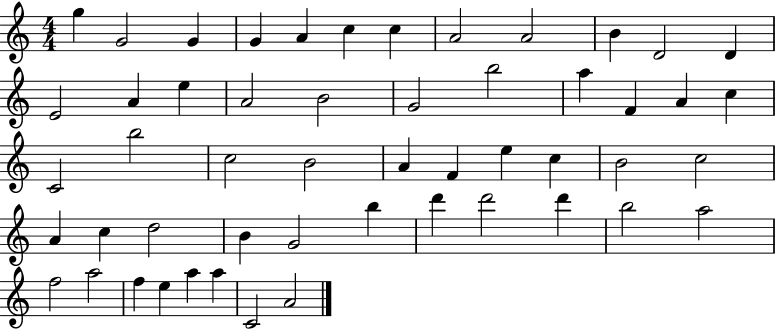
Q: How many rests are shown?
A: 0